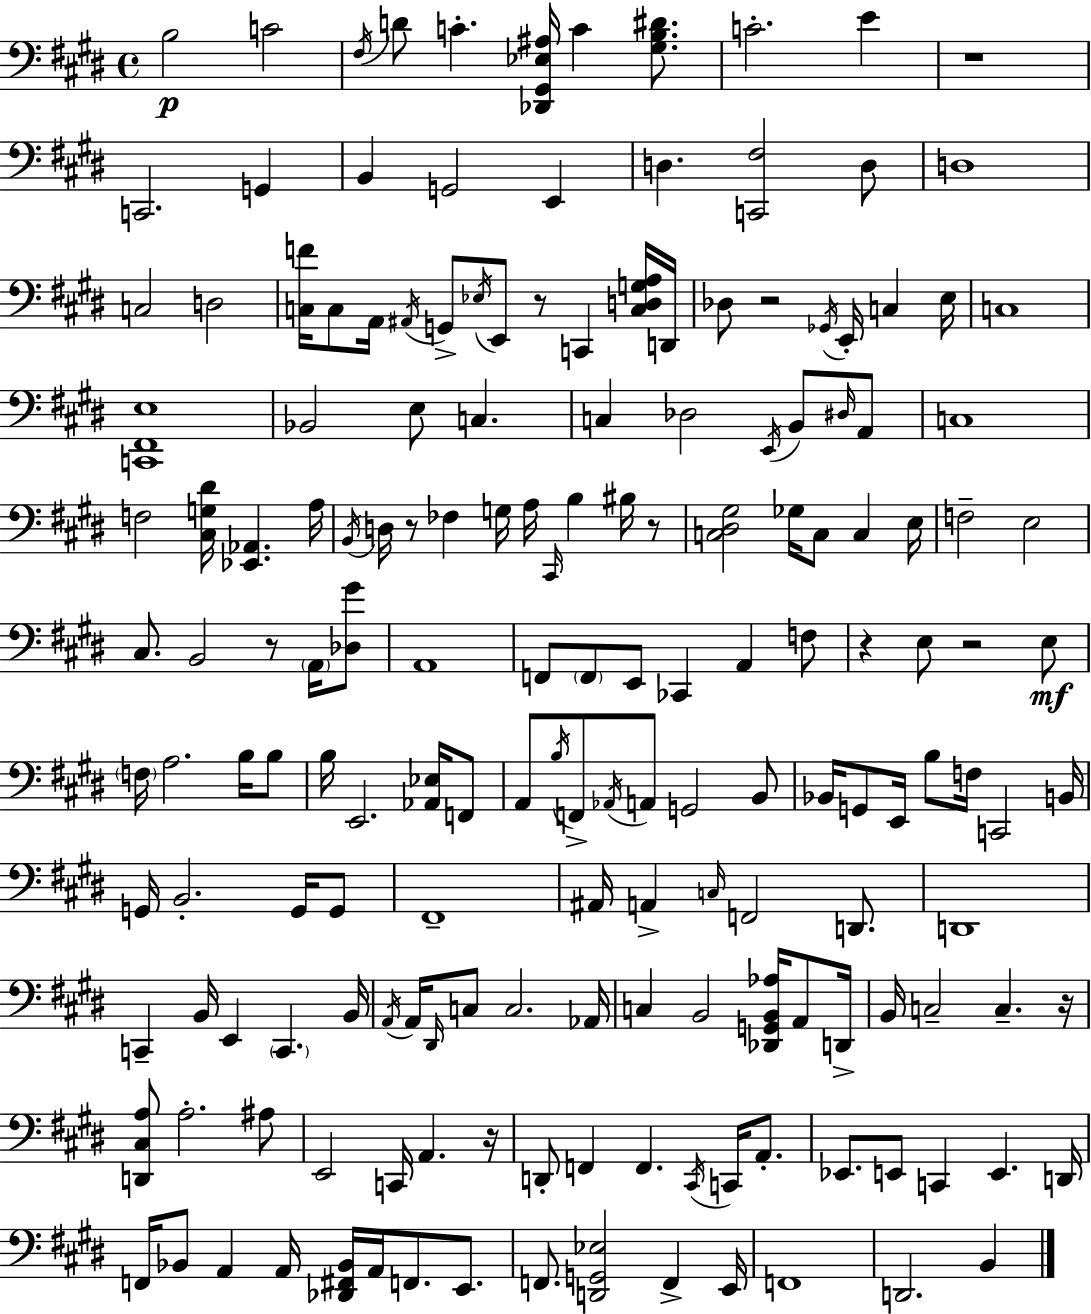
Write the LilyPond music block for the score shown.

{
  \clef bass
  \time 4/4
  \defaultTimeSignature
  \key e \major
  b2\p c'2 | \acciaccatura { fis16 } d'8 c'4.-. <des, gis, ees ais>16 c'4 <gis b dis'>8. | c'2.-. e'4 | r1 | \break c,2. g,4 | b,4 g,2 e,4 | d4. <c, fis>2 d8 | d1 | \break c2 d2 | <c f'>16 c8 a,16 \acciaccatura { ais,16 } g,8-> \acciaccatura { ees16 } e,8 r8 c,4 <c d g a>16 d,16 | des8 r2 \acciaccatura { ges,16 } e,16-. c4 e16 | c1 | \break <c, fis, e>1 | bes,2 e8 c4. | c4 des2 \acciaccatura { e,16 } b,8 \grace { dis16 } a,8 | c1 | \break f2 <cis g dis'>16 <ees, aes,>4. a16 | \acciaccatura { b,16 } d16 r8 fes4 g16 a16 \grace { cis,16 } b4 bis16 r8 | <c dis gis>2 ges16 c8 c4 e16 | f2-- e2 | \break cis8. b,2 r8 \parenthesize a,16 <des gis'>8 | a,1 | f,8 \parenthesize f,8 e,8 ces,4 a,4 f8 | r4 e8 r2 e8\mf | \break \parenthesize f16 a2. b16 b8 | b16 e,2. <aes, ees>16 f,8 | a,8 \acciaccatura { b16 } f,8-> \acciaccatura { aes,16 } a,8 g,2 b,8 | bes,16 g,8 e,16 b8 f16 c,2 b,16 | \break g,16 b,2.-. g,16 g,8 | fis,1-- | ais,16 a,4-> \grace { c16 } f,2 d,8. | d,1 | \break c,4-- b,16 e,4 \parenthesize c,4. b,16 | \acciaccatura { a,16 } a,16 \grace { dis,16 } c8 c2. aes,16 | c4 b,2 <des, g, b, aes>16 a,8 d,16-> | b,16 c2-- c4.-- r16 | \break <d, cis a>8 a2.-. ais8 | e,2 c,16 a,4. r16 | d,8-. f,4 f,4. \acciaccatura { cis,16 } c,16 a,8.-. | ees,8. e,8 c,4 e,4. d,16 | \break f,16 bes,8 a,4 a,16 <des, fis, bes,>16 a,16 f,8. e,8. | f,8. <d, g, ees>2 f,4-> e,16 | f,1 | d,2. b,4 | \break \bar "|."
}